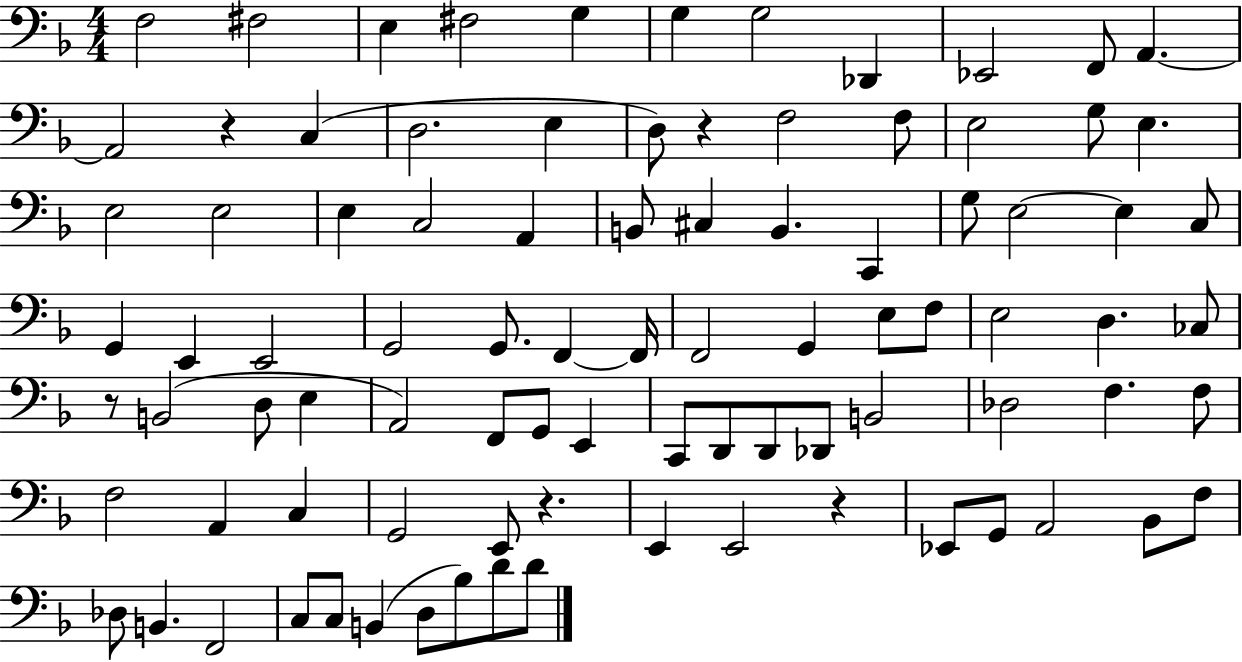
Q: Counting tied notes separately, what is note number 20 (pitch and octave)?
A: G3